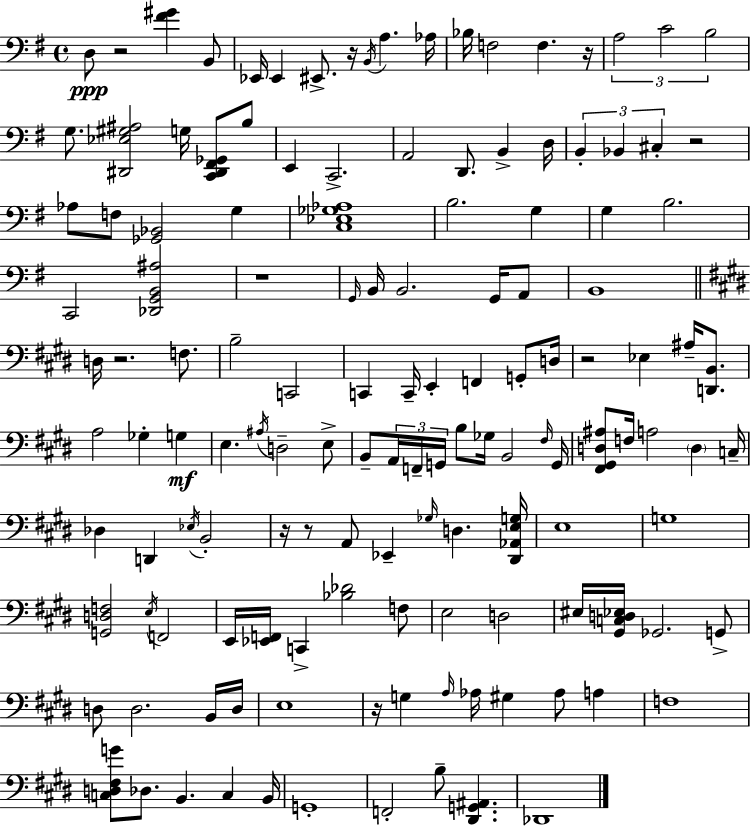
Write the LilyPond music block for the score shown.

{
  \clef bass
  \time 4/4
  \defaultTimeSignature
  \key g \major
  d8\ppp r2 <fis' gis'>4 b,8 | ees,16 ees,4 eis,8.-> r16 \acciaccatura { b,16 } a4. aes16 | bes16 f2 f4. r16 | \tuplet 3/2 { a2 c'2 b2 } | \break g8. <dis, ees gis ais>2 g16 <c, dis, fis, ges,>8 b8 | e,4 c,2.-> | a,2 d,8. b,4-> d16 | \tuplet 3/2 { b,4-. bes,4 cis4-. } r2 | \break aes8 f8 <ges, bes,>2 g4 | <c ees ges aes>1 | b2. g4 | g4 b2. | \break c,2 <des, g, b, ais>2 | r1 | \grace { g,16 } b,16 b,2. g,16 a,8 | b,1 | \break \bar "||" \break \key e \major d16 r2. f8. | b2-- c,2 | c,4 c,16-- e,4-. f,4 g,8-. d16 | r2 ees4 ais16-- <d, b,>8. | \break a2 ges4-. g4\mf | e4. \acciaccatura { ais16 } d2-- e8-> | b,8-- \tuplet 3/2 { a,16 f,16-- g,16 } b8 ges16 b,2 \grace { fis16 } g,16 | <fis, gis, d ais>8 f16 a2 \parenthesize d4 c16-- | \break des4 d,4 \acciaccatura { ees16 } b,2-. | r16 r8 a,8 ees,4-- \grace { ges16 } d4. <dis, aes, e g>16 | e1 | g1 | \break <g, d f>2 \acciaccatura { e16 } f,2 | e,16 <ees, f,>16 c,4-> <bes des'>2 f8 | e2 d2 | eis16 <gis, c d ees>16 ges,2. g,8-> | \break d8 d2. b,16 d16 | e1 | r16 g4 \grace { a16 } aes16 gis4 aes8 a4 | f1 | \break <c d fis g'>8 des8. b,4. c4 b,16 | g,1-. | f,2-. b8-- <dis, g, ais,>4. | des,1 | \break \bar "|."
}